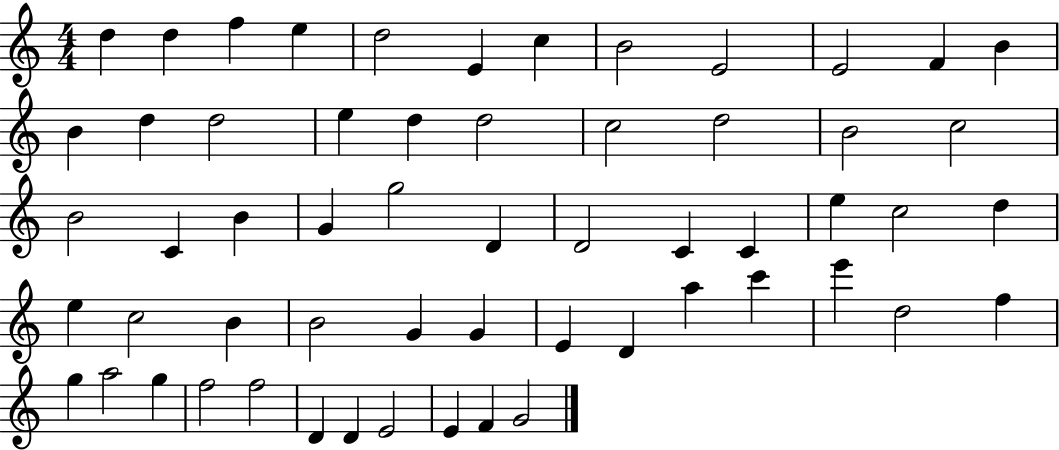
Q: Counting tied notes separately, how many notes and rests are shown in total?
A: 58